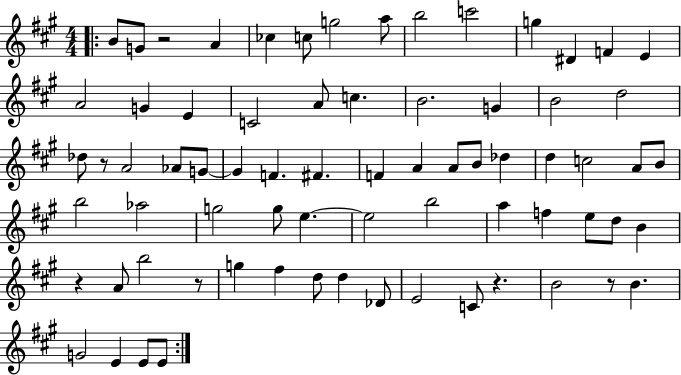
{
  \clef treble
  \numericTimeSignature
  \time 4/4
  \key a \major
  \repeat volta 2 { \bar ".|:" b'8 g'8 r2 a'4 | ces''4 c''8 g''2 a''8 | b''2 c'''2 | g''4 dis'4 f'4 e'4 | \break a'2 g'4 e'4 | c'2 a'8 c''4. | b'2. g'4 | b'2 d''2 | \break des''8 r8 a'2 aes'8 g'8~ | g'4 f'4. fis'4. | f'4 a'4 a'8 b'8 des''4 | d''4 c''2 a'8 b'8 | \break b''2 aes''2 | g''2 g''8 e''4.~ | e''2 b''2 | a''4 f''4 e''8 d''8 b'4 | \break r4 a'8 b''2 r8 | g''4 fis''4 d''8 d''4 des'8 | e'2 c'8 r4. | b'2 r8 b'4. | \break g'2 e'4 e'8 e'8 | }
}